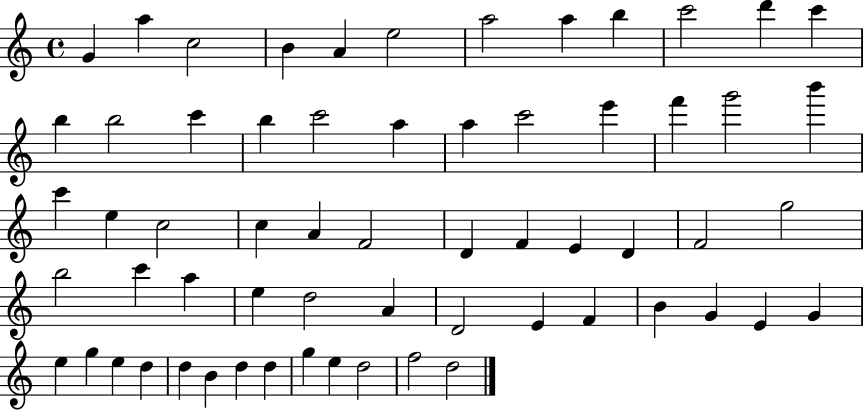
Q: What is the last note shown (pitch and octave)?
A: D5